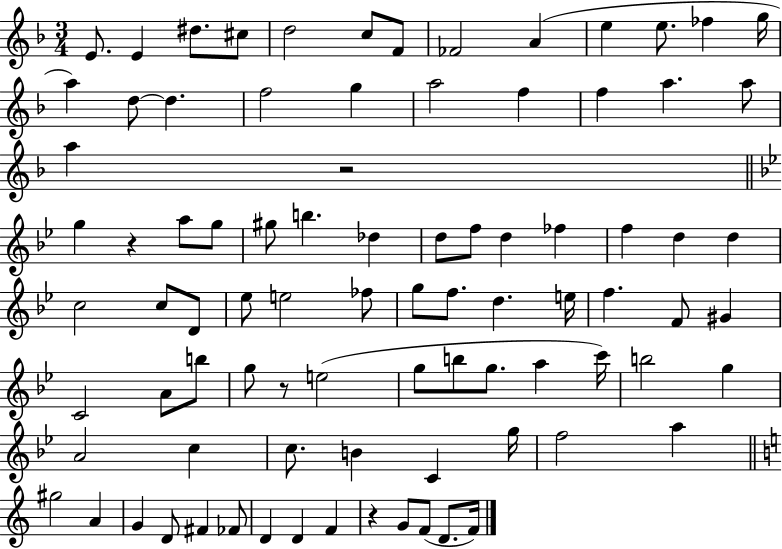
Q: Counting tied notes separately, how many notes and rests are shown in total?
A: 87